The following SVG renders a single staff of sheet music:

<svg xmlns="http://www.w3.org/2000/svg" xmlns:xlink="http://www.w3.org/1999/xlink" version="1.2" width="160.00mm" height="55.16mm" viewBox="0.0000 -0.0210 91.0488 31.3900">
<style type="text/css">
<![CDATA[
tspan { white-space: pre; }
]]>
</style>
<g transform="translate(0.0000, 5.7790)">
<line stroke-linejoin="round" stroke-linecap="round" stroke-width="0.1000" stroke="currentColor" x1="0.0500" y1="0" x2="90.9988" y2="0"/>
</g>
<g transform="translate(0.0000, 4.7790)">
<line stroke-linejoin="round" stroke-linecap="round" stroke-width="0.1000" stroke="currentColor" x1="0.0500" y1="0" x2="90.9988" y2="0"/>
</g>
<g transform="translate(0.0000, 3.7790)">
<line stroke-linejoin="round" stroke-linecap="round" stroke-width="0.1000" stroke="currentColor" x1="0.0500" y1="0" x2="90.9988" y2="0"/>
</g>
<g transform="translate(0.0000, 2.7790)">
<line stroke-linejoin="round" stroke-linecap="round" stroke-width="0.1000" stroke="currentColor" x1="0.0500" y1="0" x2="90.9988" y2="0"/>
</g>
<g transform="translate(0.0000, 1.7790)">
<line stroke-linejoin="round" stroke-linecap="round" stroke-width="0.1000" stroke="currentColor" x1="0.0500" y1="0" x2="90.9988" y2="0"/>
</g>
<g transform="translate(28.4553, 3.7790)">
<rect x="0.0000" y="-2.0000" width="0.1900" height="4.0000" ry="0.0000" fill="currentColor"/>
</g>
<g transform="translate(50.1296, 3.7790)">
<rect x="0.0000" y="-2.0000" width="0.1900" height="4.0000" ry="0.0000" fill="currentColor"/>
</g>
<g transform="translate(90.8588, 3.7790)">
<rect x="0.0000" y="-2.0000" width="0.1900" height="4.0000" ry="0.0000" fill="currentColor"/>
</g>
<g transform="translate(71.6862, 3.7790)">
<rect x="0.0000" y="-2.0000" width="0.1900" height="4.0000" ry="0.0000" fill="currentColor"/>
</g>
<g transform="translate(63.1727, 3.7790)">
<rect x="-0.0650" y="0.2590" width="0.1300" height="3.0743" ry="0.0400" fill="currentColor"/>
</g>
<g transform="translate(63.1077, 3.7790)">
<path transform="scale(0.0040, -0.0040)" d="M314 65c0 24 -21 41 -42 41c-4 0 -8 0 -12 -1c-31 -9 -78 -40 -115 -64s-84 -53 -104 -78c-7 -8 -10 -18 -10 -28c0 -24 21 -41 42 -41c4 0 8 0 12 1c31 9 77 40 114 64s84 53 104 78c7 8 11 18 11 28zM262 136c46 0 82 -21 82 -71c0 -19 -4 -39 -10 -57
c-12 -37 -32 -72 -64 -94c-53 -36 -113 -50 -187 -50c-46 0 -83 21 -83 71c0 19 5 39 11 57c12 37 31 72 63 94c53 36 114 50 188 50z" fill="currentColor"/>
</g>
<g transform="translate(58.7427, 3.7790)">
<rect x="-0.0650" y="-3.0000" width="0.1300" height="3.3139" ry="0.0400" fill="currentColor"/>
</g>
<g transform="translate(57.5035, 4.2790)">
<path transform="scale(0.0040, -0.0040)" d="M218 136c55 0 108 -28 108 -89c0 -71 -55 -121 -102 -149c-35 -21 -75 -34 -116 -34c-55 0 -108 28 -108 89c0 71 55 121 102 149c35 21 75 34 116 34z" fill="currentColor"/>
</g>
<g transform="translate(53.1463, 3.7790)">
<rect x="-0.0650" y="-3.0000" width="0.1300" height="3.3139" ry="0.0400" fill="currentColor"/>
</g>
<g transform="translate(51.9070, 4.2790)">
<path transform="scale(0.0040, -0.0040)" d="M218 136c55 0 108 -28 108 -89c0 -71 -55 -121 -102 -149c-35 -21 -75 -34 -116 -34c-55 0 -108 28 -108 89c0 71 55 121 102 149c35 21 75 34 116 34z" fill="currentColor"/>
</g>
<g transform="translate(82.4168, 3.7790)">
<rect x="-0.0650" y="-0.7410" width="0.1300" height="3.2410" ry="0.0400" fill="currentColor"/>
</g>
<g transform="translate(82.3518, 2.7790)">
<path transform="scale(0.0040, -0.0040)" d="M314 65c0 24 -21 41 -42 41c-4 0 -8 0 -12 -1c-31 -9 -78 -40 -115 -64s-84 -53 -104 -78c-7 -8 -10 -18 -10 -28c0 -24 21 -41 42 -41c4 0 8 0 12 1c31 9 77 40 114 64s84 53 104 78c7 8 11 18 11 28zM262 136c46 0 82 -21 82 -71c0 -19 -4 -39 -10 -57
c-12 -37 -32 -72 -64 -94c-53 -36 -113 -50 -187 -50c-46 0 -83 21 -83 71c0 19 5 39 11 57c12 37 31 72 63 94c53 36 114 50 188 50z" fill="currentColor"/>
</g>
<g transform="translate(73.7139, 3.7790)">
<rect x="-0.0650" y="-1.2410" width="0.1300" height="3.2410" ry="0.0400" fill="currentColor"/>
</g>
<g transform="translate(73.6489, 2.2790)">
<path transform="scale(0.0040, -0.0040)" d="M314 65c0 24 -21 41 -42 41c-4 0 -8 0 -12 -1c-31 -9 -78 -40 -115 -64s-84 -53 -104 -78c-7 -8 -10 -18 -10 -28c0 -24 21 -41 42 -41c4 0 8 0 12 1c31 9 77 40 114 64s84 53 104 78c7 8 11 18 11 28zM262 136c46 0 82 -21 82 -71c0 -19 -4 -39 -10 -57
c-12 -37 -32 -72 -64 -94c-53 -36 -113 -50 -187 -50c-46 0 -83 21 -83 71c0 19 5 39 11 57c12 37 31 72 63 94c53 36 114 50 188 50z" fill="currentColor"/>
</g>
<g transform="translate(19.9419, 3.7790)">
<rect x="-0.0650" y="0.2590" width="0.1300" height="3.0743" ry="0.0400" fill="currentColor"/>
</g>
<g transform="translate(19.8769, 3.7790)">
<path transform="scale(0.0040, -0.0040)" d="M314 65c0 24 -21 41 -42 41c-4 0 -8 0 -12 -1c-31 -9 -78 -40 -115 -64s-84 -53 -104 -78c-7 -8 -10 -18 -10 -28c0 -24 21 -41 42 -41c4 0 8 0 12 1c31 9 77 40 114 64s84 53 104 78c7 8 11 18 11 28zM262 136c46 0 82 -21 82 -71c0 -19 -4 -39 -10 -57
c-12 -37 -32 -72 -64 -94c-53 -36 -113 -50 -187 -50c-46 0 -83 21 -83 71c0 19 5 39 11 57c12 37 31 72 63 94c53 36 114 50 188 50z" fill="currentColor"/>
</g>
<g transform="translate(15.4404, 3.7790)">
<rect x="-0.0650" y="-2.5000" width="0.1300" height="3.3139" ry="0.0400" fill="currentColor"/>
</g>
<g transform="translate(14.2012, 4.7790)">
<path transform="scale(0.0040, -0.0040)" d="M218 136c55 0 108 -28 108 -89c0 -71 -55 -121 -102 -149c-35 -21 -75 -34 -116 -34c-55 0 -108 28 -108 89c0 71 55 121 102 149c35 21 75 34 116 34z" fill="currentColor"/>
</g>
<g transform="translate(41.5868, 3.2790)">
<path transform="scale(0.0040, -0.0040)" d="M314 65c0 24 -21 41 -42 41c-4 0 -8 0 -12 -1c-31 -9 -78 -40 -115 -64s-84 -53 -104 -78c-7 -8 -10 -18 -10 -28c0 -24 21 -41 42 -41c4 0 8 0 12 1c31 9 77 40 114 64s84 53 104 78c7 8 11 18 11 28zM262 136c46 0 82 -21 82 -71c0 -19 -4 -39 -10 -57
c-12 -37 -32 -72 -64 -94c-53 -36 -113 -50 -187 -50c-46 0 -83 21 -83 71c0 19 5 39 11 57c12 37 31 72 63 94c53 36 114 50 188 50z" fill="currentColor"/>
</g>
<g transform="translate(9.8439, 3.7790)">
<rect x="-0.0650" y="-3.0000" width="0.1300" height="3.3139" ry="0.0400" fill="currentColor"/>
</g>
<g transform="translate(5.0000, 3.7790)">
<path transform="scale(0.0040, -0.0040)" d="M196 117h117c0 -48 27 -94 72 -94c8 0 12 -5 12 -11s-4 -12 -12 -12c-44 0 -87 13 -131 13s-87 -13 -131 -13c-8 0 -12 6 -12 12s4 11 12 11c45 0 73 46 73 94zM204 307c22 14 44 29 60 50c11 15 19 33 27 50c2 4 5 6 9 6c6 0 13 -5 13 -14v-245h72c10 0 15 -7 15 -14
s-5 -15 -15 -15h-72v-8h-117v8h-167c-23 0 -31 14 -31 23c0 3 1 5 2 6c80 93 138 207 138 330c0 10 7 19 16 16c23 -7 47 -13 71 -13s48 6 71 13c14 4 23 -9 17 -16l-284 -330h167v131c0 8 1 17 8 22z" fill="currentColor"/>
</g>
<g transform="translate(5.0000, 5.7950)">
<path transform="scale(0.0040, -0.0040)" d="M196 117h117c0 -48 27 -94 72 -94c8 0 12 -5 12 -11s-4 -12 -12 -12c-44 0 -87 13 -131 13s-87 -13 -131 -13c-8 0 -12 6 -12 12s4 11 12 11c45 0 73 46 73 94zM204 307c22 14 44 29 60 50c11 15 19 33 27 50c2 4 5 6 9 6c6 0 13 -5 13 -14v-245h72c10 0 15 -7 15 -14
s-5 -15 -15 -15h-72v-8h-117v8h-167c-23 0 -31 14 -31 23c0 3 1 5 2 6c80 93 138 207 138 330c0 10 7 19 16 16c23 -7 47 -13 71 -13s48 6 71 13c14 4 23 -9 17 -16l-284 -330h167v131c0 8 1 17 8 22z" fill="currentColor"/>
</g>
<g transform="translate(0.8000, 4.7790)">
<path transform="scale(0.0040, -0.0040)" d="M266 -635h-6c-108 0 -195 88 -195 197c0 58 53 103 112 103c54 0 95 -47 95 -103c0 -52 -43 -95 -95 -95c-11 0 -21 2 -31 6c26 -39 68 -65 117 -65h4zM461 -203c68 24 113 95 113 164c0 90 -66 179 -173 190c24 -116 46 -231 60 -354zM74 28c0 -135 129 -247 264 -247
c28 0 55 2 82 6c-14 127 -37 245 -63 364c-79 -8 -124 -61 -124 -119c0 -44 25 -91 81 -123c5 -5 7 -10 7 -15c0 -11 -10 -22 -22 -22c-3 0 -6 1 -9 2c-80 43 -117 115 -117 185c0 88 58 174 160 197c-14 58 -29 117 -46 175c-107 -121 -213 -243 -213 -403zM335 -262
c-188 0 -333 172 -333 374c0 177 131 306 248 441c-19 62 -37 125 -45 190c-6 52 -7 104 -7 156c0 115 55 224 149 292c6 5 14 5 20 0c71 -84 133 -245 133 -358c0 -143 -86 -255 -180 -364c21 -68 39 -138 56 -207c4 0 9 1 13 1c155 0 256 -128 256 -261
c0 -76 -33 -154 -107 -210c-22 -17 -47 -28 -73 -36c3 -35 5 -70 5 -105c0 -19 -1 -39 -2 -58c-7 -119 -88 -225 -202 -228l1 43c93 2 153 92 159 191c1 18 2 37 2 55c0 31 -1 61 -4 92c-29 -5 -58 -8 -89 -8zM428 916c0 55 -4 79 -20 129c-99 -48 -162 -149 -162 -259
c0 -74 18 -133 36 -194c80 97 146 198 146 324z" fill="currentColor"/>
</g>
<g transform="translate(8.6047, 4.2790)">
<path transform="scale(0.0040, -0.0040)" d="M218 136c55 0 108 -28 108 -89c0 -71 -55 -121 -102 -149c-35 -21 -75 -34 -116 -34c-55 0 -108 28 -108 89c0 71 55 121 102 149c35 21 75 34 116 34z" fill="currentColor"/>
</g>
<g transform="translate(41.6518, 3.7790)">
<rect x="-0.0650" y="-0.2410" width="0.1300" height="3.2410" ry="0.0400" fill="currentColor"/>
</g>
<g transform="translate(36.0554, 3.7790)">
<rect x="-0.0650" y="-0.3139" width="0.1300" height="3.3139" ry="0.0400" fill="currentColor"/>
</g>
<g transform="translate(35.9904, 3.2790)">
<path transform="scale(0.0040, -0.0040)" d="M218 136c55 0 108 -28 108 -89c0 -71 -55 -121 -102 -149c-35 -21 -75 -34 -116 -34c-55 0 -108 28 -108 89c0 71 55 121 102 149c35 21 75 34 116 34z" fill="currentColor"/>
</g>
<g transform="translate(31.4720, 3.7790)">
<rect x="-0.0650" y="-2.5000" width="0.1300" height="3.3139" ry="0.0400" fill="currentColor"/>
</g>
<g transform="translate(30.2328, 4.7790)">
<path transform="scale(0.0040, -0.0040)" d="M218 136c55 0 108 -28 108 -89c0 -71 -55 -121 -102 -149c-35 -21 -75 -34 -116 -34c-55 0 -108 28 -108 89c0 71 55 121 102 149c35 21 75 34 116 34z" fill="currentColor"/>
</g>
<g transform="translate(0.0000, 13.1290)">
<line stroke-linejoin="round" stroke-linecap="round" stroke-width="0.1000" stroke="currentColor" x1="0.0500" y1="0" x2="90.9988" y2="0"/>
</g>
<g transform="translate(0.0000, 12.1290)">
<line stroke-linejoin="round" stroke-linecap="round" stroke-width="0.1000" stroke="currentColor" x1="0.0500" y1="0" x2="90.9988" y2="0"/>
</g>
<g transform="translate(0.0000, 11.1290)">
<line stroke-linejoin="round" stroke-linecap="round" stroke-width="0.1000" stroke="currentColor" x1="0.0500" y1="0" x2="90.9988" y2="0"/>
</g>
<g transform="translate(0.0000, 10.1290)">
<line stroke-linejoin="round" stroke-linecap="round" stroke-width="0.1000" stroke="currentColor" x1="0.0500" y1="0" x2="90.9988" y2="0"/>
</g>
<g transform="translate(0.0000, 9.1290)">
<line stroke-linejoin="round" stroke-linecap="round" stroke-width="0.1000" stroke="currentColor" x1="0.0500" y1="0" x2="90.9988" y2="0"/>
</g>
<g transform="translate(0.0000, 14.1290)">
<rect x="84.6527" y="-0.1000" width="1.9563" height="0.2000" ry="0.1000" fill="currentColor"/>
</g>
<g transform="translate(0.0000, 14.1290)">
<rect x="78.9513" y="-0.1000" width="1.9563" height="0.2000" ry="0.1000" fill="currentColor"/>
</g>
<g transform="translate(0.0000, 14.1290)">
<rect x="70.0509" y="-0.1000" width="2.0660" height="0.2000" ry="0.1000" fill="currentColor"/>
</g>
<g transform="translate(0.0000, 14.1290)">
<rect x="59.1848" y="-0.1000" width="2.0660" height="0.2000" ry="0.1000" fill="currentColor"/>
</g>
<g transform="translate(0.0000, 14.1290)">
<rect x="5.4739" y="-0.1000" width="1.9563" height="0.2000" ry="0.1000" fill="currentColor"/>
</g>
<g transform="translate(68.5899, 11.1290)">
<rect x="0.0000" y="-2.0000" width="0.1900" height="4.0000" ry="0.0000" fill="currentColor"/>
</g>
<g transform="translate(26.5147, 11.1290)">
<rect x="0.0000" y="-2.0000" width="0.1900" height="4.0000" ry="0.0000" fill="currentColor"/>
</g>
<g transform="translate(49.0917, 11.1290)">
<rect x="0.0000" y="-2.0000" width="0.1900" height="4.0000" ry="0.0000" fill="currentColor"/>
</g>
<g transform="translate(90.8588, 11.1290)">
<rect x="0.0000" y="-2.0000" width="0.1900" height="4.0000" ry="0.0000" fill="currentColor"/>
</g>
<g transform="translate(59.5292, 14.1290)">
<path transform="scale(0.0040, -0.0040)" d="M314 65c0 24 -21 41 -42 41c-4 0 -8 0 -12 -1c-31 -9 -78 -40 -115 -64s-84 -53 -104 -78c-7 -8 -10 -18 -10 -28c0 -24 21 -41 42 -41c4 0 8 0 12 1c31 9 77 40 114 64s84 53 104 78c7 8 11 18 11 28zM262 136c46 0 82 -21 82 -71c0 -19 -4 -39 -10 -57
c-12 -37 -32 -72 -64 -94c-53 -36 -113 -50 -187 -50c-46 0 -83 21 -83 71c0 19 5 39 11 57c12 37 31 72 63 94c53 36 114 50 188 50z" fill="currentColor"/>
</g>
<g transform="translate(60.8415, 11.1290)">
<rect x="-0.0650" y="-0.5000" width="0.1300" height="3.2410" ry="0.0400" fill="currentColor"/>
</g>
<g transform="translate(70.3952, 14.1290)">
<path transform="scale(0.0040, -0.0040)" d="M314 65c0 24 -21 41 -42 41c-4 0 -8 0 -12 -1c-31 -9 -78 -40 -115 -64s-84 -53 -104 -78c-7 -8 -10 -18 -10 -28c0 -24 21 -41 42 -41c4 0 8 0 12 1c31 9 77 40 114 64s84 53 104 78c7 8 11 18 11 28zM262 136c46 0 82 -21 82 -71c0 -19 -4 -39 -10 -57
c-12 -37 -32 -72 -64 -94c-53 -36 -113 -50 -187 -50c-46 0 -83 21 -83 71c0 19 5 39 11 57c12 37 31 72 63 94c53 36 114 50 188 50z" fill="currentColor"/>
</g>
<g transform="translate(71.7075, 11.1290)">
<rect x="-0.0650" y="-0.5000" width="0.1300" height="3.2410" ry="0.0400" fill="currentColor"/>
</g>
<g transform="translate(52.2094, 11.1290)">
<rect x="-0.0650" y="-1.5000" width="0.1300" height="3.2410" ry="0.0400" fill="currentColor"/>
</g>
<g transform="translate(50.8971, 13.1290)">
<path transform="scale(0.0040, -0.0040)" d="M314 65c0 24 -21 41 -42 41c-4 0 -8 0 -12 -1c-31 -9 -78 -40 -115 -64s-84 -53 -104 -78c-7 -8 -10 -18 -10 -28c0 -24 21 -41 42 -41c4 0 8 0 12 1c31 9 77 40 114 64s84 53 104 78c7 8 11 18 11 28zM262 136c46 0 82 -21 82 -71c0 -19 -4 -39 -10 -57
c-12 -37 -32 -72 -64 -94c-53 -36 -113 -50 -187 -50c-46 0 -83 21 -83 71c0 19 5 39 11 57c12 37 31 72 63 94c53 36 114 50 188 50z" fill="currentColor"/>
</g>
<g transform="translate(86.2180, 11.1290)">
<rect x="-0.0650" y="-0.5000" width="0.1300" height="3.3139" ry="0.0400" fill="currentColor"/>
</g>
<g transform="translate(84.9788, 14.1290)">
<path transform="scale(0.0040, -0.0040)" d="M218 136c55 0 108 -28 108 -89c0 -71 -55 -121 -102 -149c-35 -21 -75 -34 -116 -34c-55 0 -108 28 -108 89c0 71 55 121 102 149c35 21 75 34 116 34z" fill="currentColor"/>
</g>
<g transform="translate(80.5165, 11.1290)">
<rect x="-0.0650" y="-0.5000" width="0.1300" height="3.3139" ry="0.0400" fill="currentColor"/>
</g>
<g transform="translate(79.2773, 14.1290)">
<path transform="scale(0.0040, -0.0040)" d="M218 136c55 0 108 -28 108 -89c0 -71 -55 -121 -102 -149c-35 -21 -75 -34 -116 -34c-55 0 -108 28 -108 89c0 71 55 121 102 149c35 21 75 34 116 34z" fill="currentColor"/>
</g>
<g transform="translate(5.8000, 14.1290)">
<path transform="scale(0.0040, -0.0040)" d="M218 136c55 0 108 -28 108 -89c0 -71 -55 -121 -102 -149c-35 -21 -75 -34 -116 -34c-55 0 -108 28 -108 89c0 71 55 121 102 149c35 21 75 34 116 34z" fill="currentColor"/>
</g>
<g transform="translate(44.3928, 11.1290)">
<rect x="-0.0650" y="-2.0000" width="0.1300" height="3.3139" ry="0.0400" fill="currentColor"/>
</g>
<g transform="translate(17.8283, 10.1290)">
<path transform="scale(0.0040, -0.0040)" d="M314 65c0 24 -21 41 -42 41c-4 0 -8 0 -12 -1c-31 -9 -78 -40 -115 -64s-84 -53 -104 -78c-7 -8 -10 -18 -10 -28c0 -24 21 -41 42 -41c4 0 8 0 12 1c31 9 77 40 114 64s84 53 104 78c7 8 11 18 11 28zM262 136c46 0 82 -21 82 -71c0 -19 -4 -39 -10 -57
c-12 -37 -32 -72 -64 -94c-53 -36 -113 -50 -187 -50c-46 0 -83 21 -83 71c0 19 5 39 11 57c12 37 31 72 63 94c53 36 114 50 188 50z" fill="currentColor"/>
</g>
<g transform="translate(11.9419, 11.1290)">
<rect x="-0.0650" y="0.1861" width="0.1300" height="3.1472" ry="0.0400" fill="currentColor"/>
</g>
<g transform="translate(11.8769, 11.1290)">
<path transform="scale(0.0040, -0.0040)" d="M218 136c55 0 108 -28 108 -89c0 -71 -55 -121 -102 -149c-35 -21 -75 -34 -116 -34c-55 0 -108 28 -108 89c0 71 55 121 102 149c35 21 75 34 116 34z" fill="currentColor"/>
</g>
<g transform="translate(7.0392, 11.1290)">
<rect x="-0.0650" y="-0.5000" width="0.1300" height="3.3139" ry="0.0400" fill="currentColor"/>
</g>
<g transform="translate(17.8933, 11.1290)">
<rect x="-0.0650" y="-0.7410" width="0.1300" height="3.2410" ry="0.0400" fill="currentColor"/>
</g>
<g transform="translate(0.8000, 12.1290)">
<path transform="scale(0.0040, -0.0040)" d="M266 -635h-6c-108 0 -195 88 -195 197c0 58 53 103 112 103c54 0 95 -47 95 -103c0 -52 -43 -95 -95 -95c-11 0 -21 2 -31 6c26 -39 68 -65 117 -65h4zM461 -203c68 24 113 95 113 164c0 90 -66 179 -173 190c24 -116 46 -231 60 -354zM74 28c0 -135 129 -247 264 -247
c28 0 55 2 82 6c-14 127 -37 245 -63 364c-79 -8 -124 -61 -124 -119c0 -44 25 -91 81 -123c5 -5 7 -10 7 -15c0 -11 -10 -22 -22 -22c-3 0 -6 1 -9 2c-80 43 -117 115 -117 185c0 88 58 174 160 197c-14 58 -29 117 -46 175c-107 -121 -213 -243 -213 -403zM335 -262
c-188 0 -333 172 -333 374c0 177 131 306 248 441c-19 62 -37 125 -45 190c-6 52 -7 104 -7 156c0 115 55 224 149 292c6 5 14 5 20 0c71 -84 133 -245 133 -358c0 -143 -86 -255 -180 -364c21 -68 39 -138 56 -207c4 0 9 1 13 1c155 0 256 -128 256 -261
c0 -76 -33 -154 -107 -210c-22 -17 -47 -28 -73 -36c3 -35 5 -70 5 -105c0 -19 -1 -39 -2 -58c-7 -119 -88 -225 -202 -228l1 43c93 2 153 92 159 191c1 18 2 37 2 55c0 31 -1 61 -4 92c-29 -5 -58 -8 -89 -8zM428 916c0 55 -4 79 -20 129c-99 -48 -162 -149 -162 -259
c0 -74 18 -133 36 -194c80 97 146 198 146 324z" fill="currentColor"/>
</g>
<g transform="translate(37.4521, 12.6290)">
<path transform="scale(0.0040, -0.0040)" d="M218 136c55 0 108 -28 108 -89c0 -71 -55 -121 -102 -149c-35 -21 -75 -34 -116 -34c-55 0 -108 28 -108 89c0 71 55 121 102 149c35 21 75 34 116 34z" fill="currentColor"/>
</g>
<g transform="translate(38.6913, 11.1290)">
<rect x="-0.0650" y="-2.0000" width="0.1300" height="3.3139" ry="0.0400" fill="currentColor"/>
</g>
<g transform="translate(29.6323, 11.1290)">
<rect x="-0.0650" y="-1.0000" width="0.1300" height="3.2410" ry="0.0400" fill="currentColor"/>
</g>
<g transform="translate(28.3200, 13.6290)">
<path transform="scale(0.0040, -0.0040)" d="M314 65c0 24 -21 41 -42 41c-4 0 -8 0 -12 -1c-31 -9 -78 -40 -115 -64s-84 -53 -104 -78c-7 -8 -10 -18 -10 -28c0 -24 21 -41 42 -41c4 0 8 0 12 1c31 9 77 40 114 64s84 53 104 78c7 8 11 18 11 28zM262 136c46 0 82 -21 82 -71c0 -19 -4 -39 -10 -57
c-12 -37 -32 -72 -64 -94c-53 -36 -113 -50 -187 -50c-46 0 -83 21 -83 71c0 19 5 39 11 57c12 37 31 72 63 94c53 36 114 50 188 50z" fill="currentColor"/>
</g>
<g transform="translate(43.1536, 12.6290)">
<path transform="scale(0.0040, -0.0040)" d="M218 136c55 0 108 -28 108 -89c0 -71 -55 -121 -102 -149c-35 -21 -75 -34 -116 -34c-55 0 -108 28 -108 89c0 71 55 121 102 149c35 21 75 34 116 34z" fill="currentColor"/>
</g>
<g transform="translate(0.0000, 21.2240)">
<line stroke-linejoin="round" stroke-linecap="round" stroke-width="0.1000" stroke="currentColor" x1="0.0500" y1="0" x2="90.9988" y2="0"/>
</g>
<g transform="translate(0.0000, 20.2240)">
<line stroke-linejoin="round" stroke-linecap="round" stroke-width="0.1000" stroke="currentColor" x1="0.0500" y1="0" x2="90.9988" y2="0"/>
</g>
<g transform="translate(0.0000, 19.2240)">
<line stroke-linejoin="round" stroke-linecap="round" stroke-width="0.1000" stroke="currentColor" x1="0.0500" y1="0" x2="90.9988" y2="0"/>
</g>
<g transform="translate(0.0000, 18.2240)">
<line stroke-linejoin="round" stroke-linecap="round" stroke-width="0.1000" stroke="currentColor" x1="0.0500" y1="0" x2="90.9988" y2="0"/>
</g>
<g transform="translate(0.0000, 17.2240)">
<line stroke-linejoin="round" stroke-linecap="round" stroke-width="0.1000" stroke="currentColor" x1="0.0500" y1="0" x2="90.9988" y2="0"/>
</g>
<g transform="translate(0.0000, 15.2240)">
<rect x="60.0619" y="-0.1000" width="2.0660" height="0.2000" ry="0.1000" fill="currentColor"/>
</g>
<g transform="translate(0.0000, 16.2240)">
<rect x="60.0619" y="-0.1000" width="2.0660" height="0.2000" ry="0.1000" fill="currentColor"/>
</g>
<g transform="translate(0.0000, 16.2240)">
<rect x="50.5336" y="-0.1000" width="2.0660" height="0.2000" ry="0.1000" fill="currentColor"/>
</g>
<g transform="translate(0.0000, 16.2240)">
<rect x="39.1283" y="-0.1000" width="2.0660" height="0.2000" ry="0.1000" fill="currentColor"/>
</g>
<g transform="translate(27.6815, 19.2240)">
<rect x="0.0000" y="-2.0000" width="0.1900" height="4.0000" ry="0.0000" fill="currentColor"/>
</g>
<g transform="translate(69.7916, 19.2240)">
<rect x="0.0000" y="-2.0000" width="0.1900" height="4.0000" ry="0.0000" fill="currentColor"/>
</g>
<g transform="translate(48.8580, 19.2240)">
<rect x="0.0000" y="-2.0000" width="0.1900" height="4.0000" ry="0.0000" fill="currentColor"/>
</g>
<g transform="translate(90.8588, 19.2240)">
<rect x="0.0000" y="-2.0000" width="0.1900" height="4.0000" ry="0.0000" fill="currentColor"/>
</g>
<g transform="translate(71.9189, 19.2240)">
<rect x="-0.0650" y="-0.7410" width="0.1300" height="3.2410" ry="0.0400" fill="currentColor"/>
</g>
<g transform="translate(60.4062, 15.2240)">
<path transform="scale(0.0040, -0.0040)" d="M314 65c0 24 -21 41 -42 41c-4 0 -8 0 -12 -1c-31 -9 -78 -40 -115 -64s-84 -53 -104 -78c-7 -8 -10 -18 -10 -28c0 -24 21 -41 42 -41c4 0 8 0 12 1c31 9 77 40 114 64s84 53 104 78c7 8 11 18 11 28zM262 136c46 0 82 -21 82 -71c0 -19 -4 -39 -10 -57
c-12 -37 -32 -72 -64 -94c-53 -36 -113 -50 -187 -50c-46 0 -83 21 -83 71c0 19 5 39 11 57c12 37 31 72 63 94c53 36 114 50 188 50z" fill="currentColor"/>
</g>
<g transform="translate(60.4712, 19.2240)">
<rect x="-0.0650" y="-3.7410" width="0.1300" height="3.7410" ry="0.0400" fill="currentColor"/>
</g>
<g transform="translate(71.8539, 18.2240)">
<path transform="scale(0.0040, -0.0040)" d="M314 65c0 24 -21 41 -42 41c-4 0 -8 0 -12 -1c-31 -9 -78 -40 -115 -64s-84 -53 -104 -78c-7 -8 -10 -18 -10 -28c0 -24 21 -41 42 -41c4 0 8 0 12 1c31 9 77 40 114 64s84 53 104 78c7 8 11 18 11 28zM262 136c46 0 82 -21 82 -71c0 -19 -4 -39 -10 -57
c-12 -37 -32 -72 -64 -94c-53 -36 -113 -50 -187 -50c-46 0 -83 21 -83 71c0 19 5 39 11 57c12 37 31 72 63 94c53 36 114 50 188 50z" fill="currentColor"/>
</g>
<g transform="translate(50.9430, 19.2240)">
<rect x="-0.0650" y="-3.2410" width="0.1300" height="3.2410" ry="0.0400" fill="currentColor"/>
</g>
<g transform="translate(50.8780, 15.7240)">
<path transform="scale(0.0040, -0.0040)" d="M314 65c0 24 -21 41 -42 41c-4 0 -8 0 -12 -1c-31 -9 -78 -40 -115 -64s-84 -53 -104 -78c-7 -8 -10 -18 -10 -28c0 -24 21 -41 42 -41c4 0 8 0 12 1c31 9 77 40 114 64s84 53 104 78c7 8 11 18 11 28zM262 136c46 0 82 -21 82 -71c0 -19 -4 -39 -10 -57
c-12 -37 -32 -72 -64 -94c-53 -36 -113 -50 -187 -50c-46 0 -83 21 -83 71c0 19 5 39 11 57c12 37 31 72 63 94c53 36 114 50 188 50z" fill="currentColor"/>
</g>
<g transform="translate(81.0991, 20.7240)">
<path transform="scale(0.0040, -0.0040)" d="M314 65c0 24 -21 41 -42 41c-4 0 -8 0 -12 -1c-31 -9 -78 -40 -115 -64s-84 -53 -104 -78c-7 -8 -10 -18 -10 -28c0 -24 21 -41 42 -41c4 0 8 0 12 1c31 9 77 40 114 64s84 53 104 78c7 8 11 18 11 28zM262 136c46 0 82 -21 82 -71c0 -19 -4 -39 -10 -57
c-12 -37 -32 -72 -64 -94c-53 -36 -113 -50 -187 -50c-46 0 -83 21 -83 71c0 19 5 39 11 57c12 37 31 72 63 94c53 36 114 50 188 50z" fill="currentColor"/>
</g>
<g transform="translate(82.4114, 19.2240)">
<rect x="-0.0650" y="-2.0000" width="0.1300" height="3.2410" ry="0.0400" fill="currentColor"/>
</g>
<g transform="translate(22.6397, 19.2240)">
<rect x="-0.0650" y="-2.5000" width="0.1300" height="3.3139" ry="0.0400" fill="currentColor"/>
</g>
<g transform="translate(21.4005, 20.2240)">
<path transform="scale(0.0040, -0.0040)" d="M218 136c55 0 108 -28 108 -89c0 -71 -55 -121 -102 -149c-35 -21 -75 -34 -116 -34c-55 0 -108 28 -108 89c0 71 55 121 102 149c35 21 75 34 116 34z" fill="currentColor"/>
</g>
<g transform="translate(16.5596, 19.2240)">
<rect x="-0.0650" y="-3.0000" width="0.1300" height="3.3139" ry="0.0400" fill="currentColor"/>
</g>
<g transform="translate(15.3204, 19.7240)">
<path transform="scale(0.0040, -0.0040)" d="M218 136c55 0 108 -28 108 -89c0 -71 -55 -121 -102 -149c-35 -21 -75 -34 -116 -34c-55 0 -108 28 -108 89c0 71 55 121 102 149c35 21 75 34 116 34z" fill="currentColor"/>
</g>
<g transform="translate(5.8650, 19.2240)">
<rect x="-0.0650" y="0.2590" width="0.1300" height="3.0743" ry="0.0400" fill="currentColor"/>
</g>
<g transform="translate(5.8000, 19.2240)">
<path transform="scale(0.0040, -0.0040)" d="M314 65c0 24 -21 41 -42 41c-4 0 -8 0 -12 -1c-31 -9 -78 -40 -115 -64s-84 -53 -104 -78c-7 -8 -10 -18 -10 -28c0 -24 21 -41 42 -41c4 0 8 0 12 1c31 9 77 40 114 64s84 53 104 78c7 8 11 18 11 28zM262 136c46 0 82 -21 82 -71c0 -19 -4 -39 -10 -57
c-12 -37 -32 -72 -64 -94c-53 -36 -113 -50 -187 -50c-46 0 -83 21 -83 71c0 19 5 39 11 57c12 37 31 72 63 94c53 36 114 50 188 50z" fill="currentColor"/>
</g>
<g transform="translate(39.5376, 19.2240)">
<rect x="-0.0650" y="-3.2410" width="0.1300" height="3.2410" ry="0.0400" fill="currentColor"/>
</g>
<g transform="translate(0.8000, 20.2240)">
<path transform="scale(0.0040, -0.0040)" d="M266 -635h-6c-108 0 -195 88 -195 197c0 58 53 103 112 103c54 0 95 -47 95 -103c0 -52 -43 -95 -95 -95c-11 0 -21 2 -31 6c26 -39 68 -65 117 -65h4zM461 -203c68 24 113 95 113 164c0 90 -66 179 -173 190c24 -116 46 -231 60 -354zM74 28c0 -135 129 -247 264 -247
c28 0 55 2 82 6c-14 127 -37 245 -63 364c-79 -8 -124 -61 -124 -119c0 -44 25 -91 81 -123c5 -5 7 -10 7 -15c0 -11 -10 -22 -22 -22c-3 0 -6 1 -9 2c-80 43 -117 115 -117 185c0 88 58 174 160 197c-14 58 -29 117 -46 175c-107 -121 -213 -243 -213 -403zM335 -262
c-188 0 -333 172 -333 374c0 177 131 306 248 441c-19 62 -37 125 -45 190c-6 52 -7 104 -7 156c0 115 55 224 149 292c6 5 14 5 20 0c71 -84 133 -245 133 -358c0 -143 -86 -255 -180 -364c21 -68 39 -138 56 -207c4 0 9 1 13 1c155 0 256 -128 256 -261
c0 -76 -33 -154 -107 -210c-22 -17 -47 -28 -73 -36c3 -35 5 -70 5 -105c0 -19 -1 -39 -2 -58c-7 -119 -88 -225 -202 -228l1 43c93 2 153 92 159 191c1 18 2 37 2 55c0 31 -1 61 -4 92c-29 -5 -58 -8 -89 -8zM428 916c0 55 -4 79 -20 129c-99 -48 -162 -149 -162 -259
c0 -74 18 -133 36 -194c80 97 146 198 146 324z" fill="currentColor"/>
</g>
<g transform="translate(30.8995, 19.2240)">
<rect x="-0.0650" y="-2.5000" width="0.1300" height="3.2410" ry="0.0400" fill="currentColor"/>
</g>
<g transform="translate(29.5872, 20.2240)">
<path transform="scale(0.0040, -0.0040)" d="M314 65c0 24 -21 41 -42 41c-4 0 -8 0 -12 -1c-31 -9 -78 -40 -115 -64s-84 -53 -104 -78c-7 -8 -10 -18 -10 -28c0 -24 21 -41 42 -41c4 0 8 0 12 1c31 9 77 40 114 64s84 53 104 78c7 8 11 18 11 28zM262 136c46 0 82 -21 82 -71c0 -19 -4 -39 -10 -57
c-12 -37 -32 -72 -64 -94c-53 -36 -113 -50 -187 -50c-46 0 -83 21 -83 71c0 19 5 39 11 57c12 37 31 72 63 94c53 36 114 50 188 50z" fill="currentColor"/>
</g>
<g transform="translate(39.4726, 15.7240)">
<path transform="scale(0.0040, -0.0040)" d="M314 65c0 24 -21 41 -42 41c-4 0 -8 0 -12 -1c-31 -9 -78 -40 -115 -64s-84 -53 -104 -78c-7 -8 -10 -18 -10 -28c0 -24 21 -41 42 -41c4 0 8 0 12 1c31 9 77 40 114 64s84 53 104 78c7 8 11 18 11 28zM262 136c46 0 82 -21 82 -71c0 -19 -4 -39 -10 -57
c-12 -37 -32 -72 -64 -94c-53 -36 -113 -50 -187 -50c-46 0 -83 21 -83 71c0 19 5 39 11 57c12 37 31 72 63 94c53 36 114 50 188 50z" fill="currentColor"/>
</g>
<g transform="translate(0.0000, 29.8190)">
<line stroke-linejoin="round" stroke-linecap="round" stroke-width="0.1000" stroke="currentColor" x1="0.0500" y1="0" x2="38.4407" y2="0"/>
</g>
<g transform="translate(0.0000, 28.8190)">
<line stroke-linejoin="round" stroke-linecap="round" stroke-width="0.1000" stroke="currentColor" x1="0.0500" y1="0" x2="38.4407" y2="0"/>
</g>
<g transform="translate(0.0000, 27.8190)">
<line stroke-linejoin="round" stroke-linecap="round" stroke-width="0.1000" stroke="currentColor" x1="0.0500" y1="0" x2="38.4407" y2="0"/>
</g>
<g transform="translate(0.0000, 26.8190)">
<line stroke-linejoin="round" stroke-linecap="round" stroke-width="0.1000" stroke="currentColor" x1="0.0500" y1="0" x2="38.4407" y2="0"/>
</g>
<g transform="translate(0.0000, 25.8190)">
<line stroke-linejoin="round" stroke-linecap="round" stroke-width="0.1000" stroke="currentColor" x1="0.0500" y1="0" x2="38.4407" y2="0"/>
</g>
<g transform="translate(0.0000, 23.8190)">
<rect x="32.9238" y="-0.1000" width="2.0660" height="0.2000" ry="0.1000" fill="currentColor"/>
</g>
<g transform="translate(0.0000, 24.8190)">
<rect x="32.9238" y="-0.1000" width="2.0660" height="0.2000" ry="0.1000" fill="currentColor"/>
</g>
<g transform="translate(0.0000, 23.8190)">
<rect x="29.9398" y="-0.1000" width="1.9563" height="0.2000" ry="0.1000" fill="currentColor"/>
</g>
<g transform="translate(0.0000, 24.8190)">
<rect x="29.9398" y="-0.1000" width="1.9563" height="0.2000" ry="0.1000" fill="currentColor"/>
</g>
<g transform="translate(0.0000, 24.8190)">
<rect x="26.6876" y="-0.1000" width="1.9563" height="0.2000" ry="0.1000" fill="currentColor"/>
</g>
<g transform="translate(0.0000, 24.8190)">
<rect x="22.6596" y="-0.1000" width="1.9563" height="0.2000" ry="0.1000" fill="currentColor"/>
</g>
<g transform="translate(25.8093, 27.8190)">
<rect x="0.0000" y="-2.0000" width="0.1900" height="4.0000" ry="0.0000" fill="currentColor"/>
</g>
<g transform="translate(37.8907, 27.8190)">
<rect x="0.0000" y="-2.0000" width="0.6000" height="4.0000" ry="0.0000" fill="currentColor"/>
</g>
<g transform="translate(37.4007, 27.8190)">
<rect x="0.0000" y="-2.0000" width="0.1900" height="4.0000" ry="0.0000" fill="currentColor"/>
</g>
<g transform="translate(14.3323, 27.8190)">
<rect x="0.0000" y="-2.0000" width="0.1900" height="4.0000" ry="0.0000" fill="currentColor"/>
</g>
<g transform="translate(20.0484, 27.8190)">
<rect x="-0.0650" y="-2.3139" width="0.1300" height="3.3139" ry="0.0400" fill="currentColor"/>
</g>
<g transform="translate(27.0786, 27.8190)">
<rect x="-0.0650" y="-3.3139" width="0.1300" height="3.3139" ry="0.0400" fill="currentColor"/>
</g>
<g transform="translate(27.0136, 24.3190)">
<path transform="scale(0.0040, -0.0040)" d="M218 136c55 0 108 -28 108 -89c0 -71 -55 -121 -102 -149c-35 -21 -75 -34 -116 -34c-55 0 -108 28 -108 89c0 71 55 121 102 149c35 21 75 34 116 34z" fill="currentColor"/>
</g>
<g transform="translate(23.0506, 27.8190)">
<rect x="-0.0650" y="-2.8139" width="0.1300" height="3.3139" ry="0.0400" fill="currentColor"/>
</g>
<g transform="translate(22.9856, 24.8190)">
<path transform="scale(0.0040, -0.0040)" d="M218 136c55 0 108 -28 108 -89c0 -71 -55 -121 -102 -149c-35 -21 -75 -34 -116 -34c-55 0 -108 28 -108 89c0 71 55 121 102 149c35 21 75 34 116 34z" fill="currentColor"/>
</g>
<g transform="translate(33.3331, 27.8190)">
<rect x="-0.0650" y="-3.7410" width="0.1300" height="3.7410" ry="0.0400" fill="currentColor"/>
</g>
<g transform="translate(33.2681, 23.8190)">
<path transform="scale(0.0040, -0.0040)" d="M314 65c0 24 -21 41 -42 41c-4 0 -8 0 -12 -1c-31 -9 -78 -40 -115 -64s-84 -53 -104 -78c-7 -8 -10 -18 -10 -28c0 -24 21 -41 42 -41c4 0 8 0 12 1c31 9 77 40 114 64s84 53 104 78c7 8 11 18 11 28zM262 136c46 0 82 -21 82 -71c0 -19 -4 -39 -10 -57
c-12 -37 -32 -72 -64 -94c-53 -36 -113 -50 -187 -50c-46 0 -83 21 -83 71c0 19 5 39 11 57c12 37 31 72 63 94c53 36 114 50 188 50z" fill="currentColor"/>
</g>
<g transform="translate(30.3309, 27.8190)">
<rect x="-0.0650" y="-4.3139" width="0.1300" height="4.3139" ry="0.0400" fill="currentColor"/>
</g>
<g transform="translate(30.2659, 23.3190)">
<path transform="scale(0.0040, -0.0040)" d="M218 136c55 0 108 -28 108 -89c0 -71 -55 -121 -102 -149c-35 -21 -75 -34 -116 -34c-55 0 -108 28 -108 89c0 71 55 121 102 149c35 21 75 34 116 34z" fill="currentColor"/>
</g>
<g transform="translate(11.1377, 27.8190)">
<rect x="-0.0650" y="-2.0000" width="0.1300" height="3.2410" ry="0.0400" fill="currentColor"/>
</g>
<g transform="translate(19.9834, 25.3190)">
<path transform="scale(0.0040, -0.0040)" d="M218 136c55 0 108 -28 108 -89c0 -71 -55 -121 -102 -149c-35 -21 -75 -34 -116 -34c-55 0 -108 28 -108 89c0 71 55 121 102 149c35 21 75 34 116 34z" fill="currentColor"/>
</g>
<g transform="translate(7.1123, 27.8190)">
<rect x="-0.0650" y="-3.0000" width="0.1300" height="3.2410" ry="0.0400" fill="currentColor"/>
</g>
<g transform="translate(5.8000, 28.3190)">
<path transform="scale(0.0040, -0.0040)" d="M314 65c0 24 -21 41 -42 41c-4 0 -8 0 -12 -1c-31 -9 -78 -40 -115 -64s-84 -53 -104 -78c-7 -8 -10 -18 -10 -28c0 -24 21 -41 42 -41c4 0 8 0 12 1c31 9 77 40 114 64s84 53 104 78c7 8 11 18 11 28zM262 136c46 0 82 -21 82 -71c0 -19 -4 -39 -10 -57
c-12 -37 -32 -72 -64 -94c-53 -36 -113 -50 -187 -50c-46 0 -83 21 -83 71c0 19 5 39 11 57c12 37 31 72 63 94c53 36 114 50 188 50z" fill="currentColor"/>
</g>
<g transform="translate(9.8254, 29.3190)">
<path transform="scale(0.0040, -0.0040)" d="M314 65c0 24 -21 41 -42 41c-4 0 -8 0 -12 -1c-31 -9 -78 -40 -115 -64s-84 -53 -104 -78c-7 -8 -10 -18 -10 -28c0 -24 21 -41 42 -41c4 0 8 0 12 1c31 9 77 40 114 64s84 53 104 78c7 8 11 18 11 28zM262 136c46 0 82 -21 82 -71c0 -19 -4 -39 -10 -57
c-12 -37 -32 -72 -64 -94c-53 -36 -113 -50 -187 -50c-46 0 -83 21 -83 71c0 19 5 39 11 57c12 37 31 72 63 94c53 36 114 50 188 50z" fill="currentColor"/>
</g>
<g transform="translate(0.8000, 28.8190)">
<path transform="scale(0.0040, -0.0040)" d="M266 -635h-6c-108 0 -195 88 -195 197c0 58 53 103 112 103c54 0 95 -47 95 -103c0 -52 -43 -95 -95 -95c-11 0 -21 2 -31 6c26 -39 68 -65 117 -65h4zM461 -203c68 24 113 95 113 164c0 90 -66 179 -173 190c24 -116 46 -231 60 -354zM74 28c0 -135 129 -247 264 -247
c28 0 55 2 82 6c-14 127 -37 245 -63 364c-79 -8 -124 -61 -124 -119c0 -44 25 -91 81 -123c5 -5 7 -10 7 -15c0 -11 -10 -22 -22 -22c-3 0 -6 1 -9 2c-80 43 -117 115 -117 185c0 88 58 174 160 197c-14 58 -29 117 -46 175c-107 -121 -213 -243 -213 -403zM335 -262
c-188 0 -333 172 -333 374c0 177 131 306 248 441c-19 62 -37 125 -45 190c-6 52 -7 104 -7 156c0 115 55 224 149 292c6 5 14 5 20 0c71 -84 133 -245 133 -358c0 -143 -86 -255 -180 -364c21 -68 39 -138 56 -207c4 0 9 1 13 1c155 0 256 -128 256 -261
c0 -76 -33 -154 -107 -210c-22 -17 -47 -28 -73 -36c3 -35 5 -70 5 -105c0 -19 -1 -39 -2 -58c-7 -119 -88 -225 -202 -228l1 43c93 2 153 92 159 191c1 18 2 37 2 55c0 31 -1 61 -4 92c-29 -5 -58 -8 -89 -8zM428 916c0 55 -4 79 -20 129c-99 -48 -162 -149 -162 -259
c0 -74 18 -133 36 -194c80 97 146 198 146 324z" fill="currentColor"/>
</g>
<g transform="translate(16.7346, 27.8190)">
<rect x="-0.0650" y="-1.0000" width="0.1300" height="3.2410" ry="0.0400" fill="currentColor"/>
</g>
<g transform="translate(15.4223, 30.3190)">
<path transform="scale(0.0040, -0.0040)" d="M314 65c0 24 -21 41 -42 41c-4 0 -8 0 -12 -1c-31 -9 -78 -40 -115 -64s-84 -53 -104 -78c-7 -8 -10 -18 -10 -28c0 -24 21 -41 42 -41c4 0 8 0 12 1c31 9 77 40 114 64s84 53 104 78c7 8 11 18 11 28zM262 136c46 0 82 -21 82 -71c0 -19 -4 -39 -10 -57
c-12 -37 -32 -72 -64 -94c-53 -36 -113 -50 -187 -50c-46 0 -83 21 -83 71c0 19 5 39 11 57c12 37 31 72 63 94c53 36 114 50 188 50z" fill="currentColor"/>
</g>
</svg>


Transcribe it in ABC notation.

X:1
T:
M:4/4
L:1/8
K:C
A2 G2 B4 | G2 c2 c4 | A2 A2 B4 | e4 d4 |
C2 B2 d4 | D4 F2 F2 | E4 C4 | C4 C2 C2 |
B4 A2 G2 | G4 b4 | b4 c'4 | d4 F4 |
A4 F4 | D4 g2 a2 | b2 d'2 c'4 |]